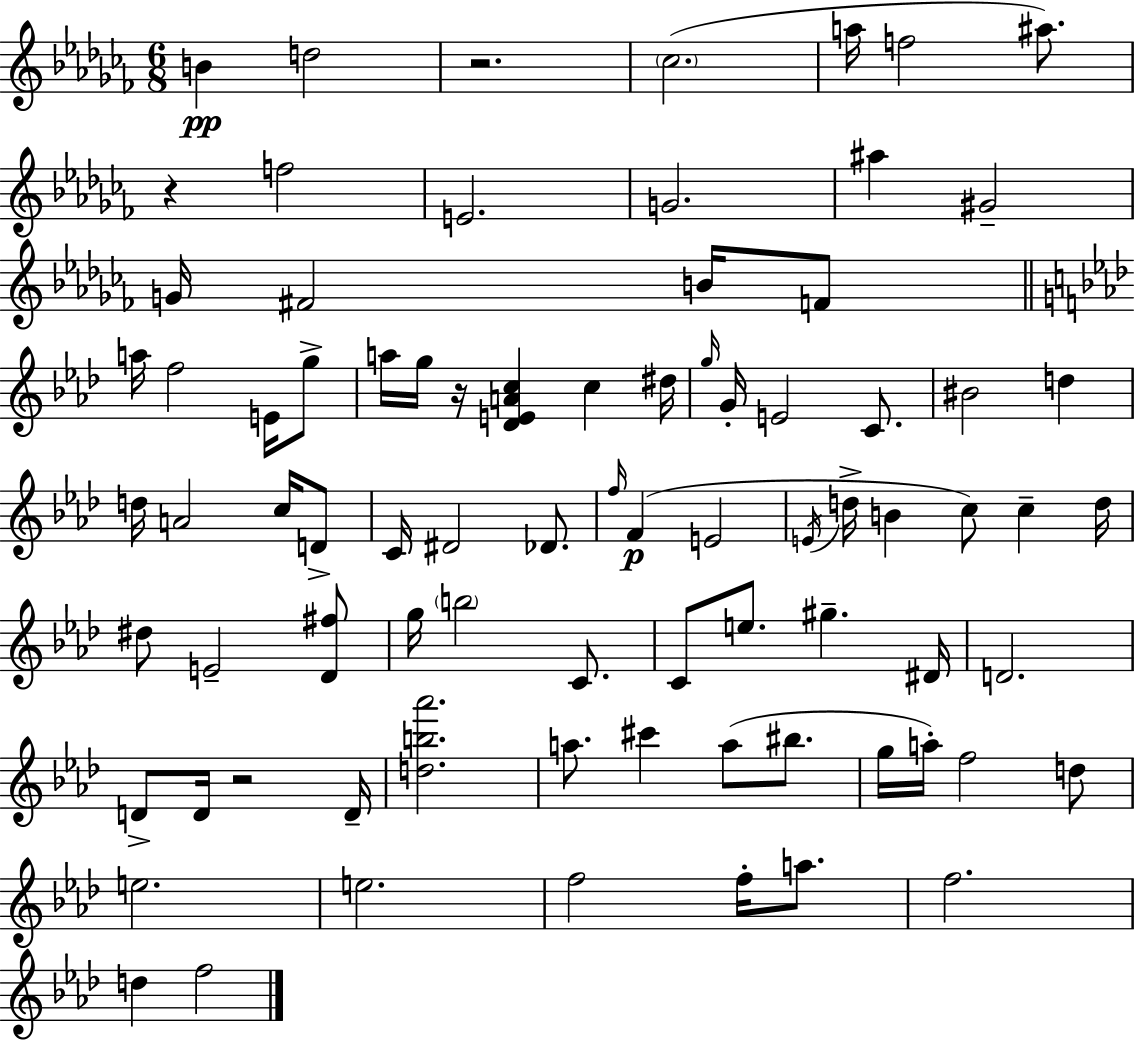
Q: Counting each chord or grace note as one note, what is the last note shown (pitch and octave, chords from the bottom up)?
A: F5